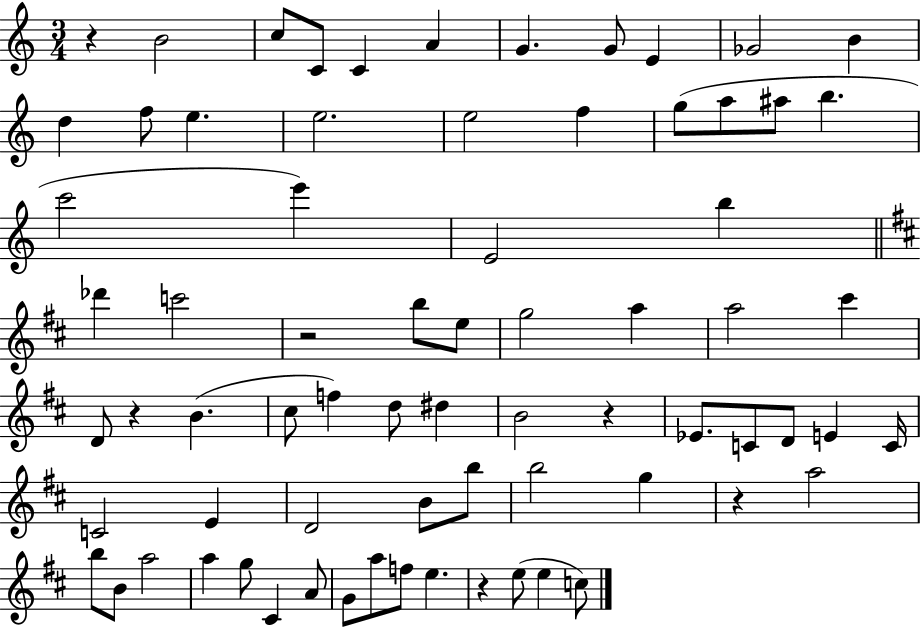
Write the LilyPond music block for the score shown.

{
  \clef treble
  \numericTimeSignature
  \time 3/4
  \key c \major
  r4 b'2 | c''8 c'8 c'4 a'4 | g'4. g'8 e'4 | ges'2 b'4 | \break d''4 f''8 e''4. | e''2. | e''2 f''4 | g''8( a''8 ais''8 b''4. | \break c'''2 e'''4) | e'2 b''4 | \bar "||" \break \key d \major des'''4 c'''2 | r2 b''8 e''8 | g''2 a''4 | a''2 cis'''4 | \break d'8 r4 b'4.( | cis''8 f''4) d''8 dis''4 | b'2 r4 | ees'8. c'8 d'8 e'4 c'16 | \break c'2 e'4 | d'2 b'8 b''8 | b''2 g''4 | r4 a''2 | \break b''8 b'8 a''2 | a''4 g''8 cis'4 a'8 | g'8 a''8 f''8 e''4. | r4 e''8( e''4 c''8) | \break \bar "|."
}